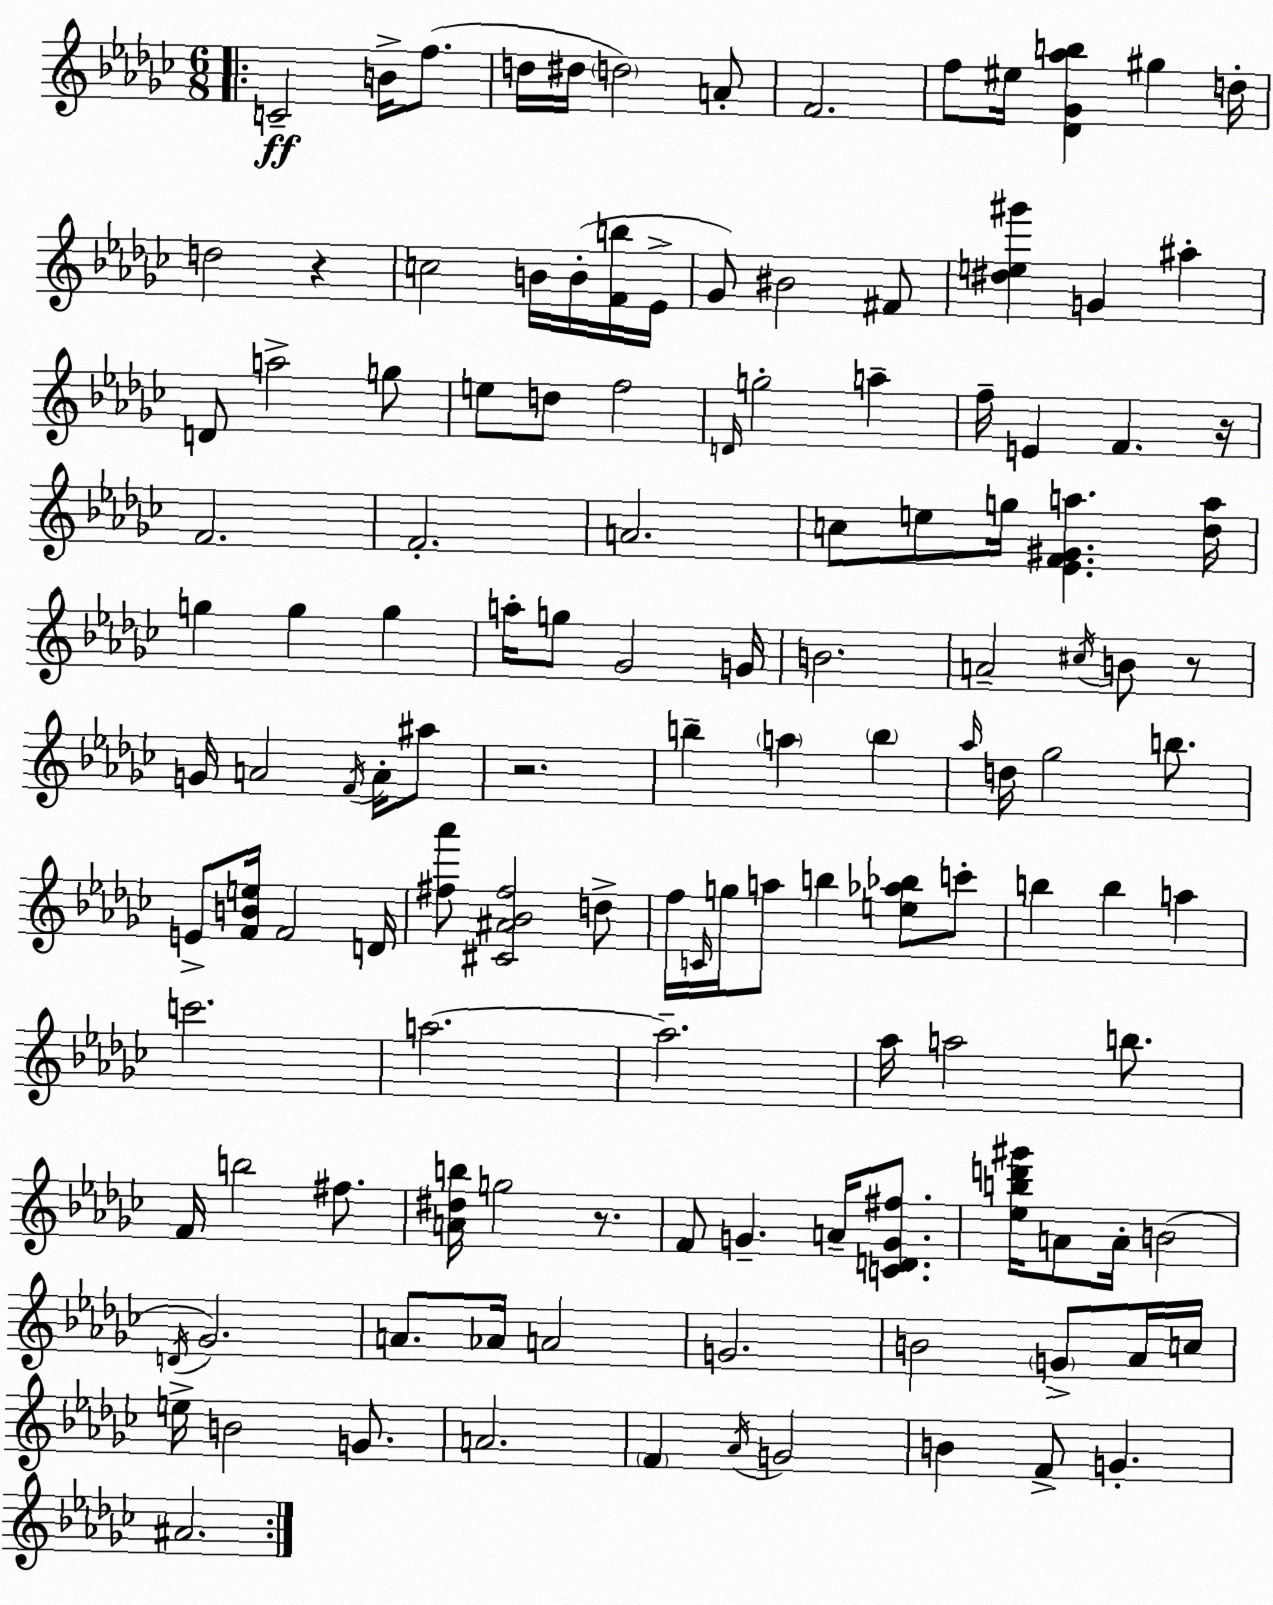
X:1
T:
M:6/8
L:1/8
K:Ebm
|: !ff!!tenuto!=C4 !accent!=B/2 (f3/2 | =d/2 ^d/2 =d4) .=A | F6 | f ^e/2 [DGa=b]2 ^g2 .=d/2 |
=d4 z2 | =c4 =B/2 (.=B/2 [F=b]/2 !accent!E/2 | G) ^B4 ^F | [^d=e^g']2 =G2 .^a2 |
=D !accent!=a4 =g | =e =d f4 | {=D/2} .=g4 !tenuto!=a2 | !tenuto!f/2 =E2 F3 z/2 |
F6 | .F6 | =A6 | =c =e =g/2 [_EF^G=a]3 [d=a]/2 |
=g2 =g2 =g2 | .=a/2 =g _G4 =G/2 | =B6 | !tenuto!=A4 {/^c/2} =B z |
=G/2 =A4 {/F/2} .=A/2 ^a | z6 | !tenuto!=b2 =a2 =b2 | {a/2} =d/2 g4 =b3/2 |
!accent!=E [F=B=e]/2 F4 =D/2 | [^fa'] [^C^AB^f]4 !accent!=d | f/2 {=C/2} =g/2 =a =b2 [=e_a_b] .=c' | =b2 =b2 =a2 |
=c'6 | =a6- | !tenuto!=a6 | a/2 =a4 =b3/2 |
F/2 =b4 ^f3/2 | [=A^d=b]/2 =g4 z3/2 | F !tenuto!=G3 !tenuto!=A/2 [=C=D=G^f]3/2 | [e=b=d'^g']/2 =A .=A/2 (=B4 |
{/=D/2} G6) | =A3/2 _A/2 =A4 | =G6 | =B4 !accent!=G A/2 =c/2 |
!accent!=e/2 =B4 =G3/2 | =A6 | F2 {/A/2} =G4 | =B2 !accent!F .=G3 |
^A6 :|